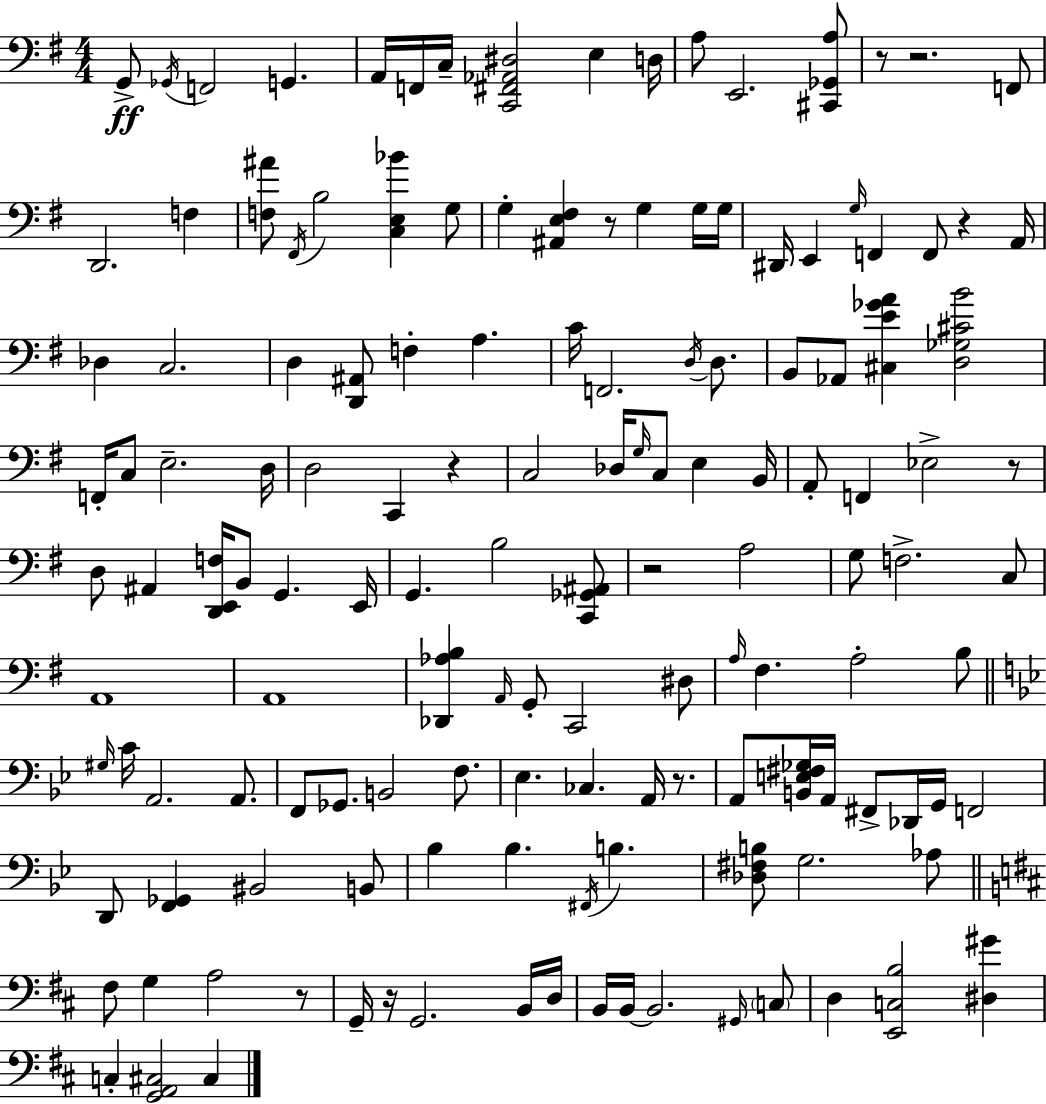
X:1
T:
M:4/4
L:1/8
K:G clef=bass
!ff!!accent!G,, {/_G,,/2} =F,,4 =G,,3 | A,,/2 =F,,/2 !tenuto!C,/2 [C,,^F,,_A,,^D,]4 E,2 =D,/2 | A, E,,6 [^C,,_G,,A,] | z z6 =F,, |
D,,6 =F,2 | [=F,^A] {/^F,,/2} B,4 [C,E,_B]2 G, | .G,2 [^A,,E,F,]2 z G,2 G,/2 G,/2 | ^D,,/2 E,,2 {G,/2} =F,,2 =F,, z2 A,,/2 |
_D,2 C,6 | D,2 [D,,^A,,] .=F,2 =A,3 | C/2 =F,,6 {/D,/2} D,3/2 | B,, _A,, [^C,E_G=A]2 [D,_G,^CB]4 |
.=F,,/2 C, !tenuto!E,6 D,/2 | D,4 C,,2 z2 | C,4 _D,/2 {G,/2} C, E,2 B,,/2 | .A,, =F,,2 !accent!_E,4 z |
D, ^A,,2 [D,,E,,=F,]/2 B,, G,,3 E,,/2 | G,,3 B,4 [C,,_G,,^A,,] | z4 A,4 | G, !accent!=F,6 C, |
A,,8 | A,,8 | [_D,,_A,B,]2 {=A,,/2} .G,, C,,4 ^D, | {A,/2} F,3 .A,4 B, ||
K:Gm clef=bass
{^G,/2} C/2 A,,6 A,,3/2 | F,, _G,,3/2 =B,,4 F,3/2 | E,3 _C,3 A,,/2 z3/2 | A,, [=B,,=E,^F,_G,]/2 A,,/2 !accent!^F,, _D,,/2 =G,,/2 =F,,4 |
D,, [F,,_G,,]2 ^B,,4 =B,, | B,2 B,3 {/^F,,/2} =B,3 | [_D,^F,=B,] G,6 _A, ||
K:Bm clef=bass
F, G,2 A,4 z | !tenuto!G,,/2 z/2 G,,6 B,,/2 D,/2 | B,,/2 B,,/2- B,,6 {^G,,/2} =C, | D,2 [E,,=C,B,]4 [^D,^G]2 |
.=C,2 [G,,A,,^C,]4 ^C,2 |]